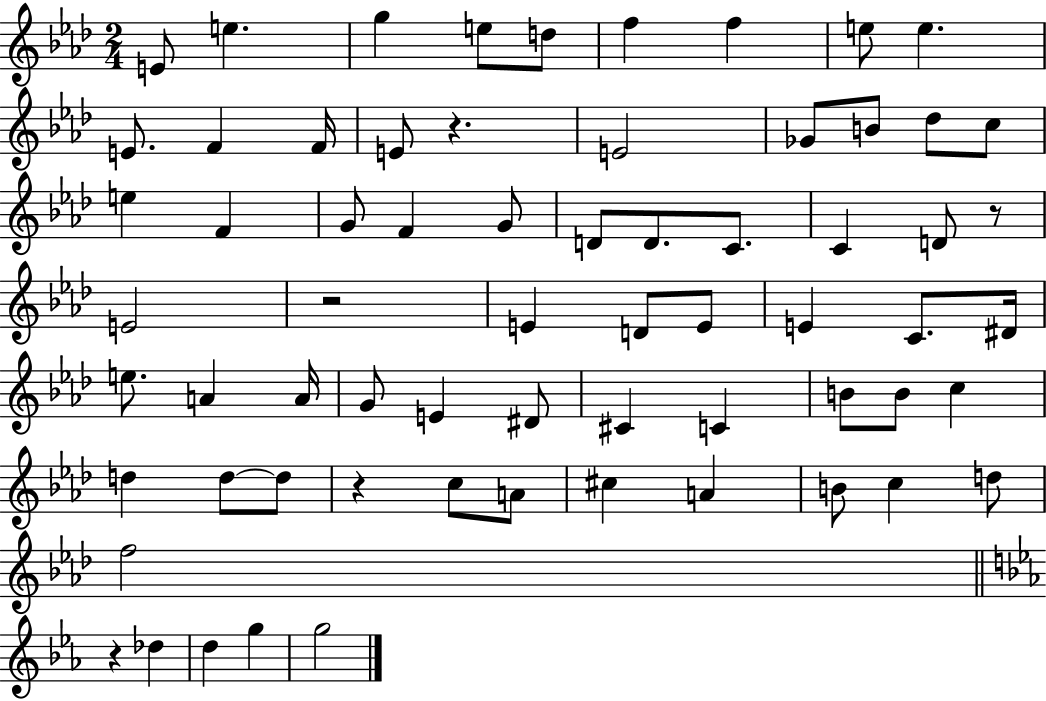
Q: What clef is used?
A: treble